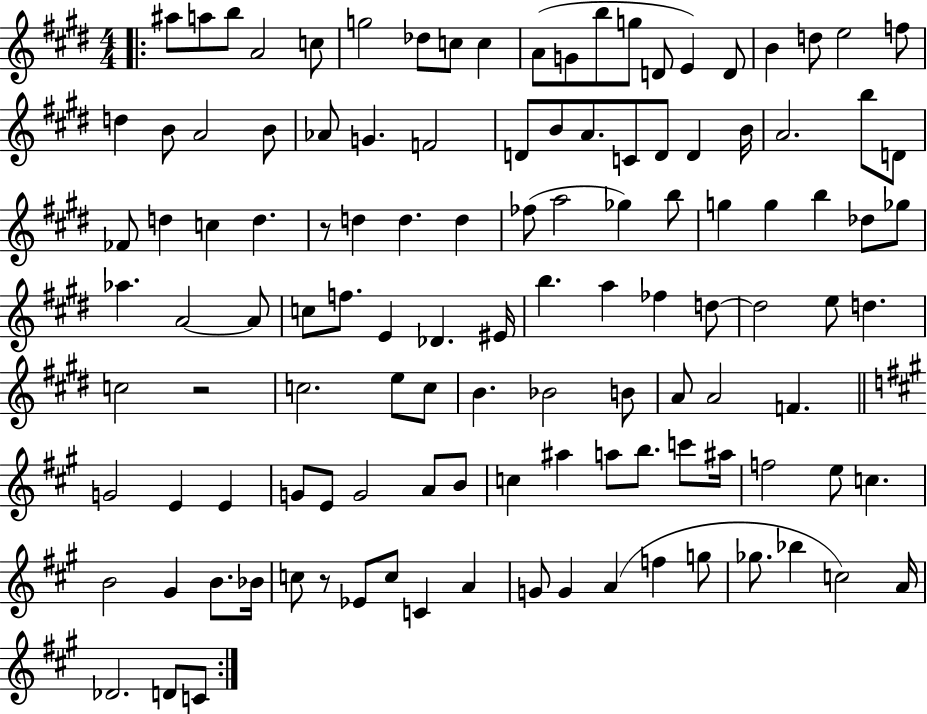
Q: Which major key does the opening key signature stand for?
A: E major